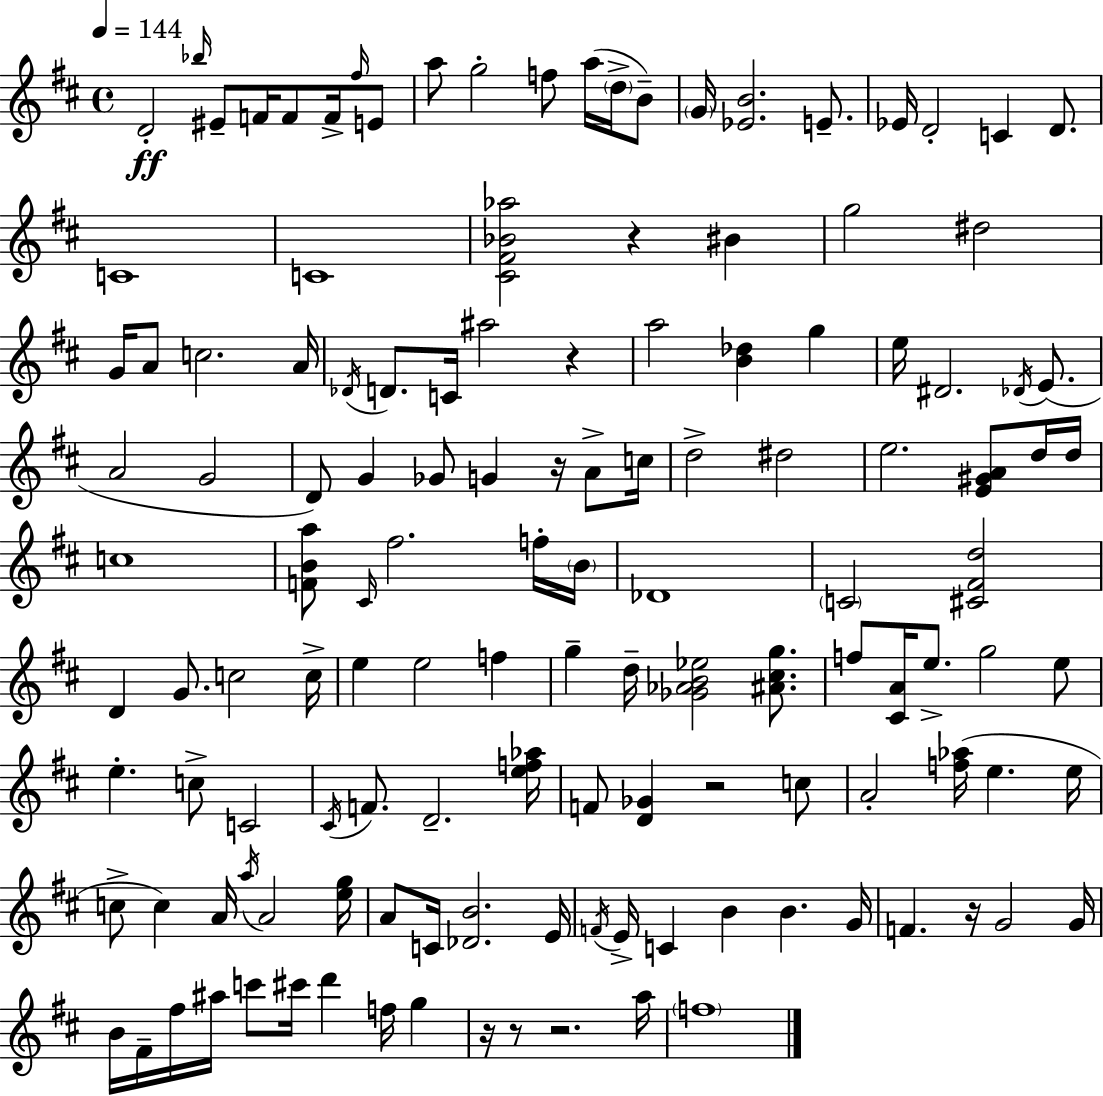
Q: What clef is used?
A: treble